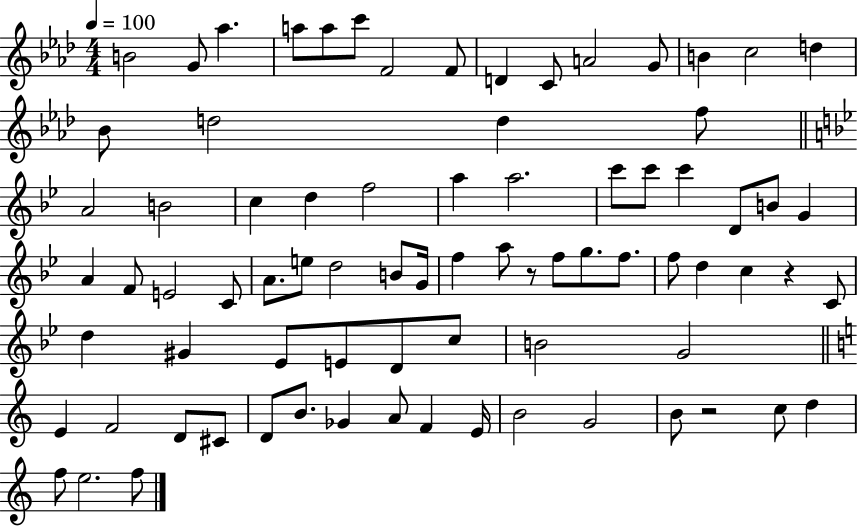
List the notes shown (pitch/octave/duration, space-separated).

B4/h G4/e Ab5/q. A5/e A5/e C6/e F4/h F4/e D4/q C4/e A4/h G4/e B4/q C5/h D5/q Bb4/e D5/h D5/q F5/e A4/h B4/h C5/q D5/q F5/h A5/q A5/h. C6/e C6/e C6/q D4/e B4/e G4/q A4/q F4/e E4/h C4/e A4/e. E5/e D5/h B4/e G4/s F5/q A5/e R/e F5/e G5/e. F5/e. F5/e D5/q C5/q R/q C4/e D5/q G#4/q Eb4/e E4/e D4/e C5/e B4/h G4/h E4/q F4/h D4/e C#4/e D4/e B4/e. Gb4/q A4/e F4/q E4/s B4/h G4/h B4/e R/h C5/e D5/q F5/e E5/h. F5/e